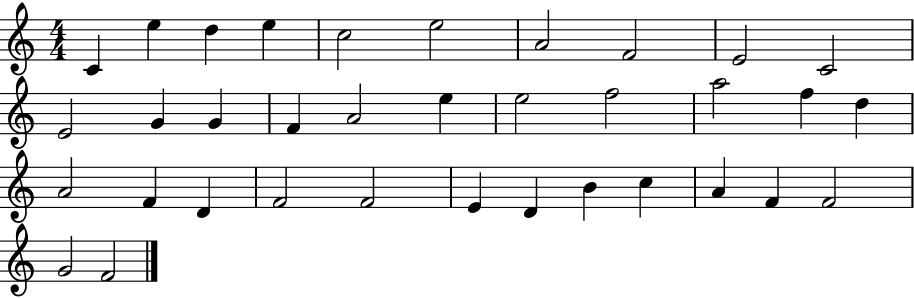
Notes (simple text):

C4/q E5/q D5/q E5/q C5/h E5/h A4/h F4/h E4/h C4/h E4/h G4/q G4/q F4/q A4/h E5/q E5/h F5/h A5/h F5/q D5/q A4/h F4/q D4/q F4/h F4/h E4/q D4/q B4/q C5/q A4/q F4/q F4/h G4/h F4/h